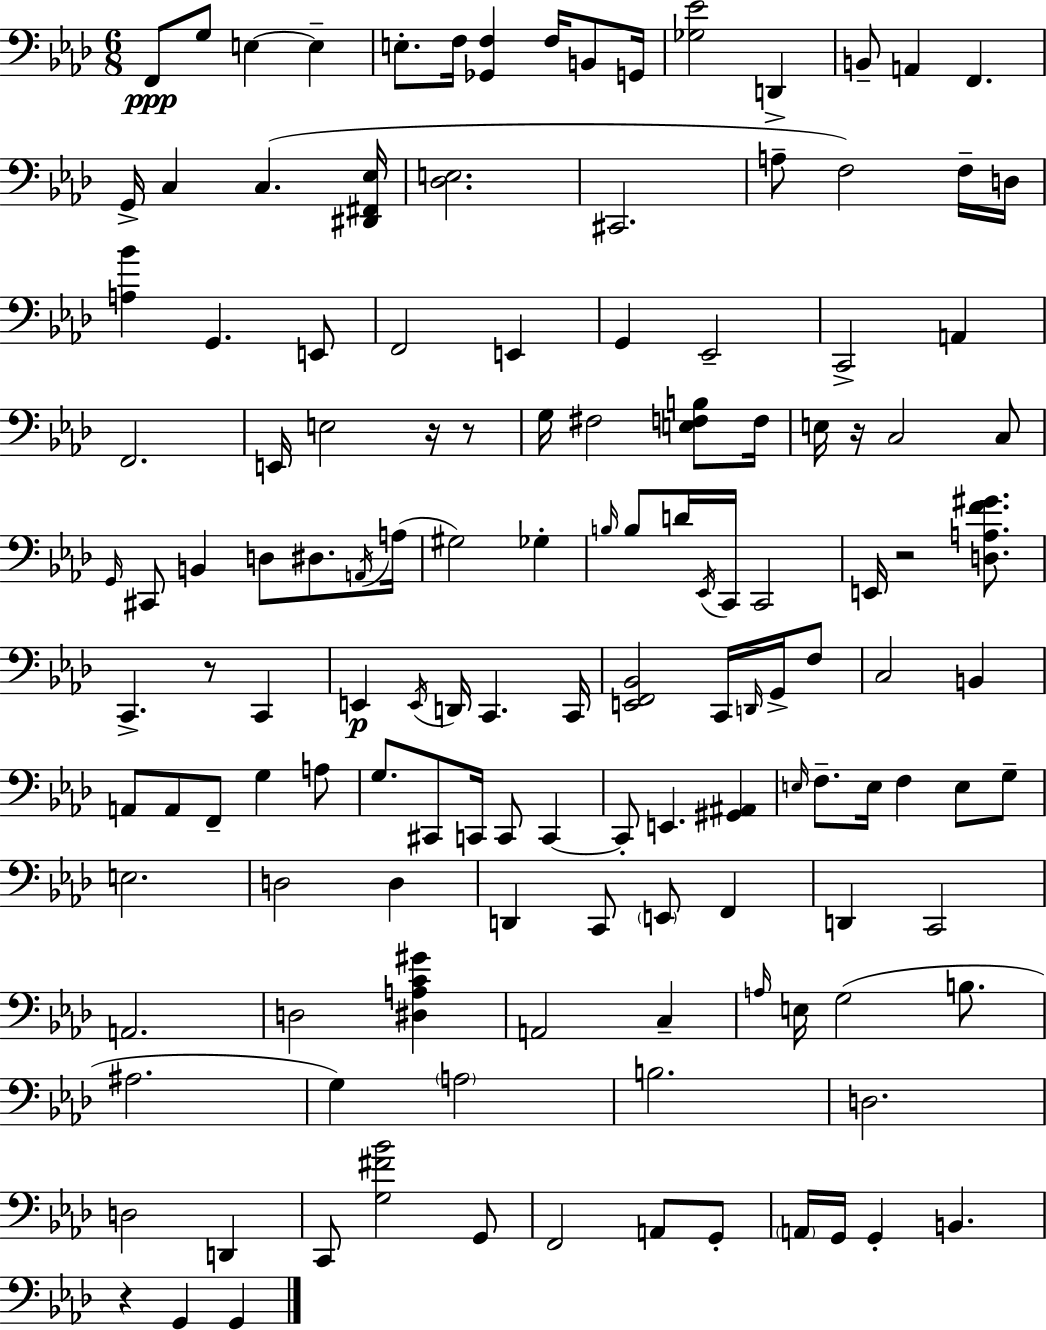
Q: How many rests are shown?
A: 6